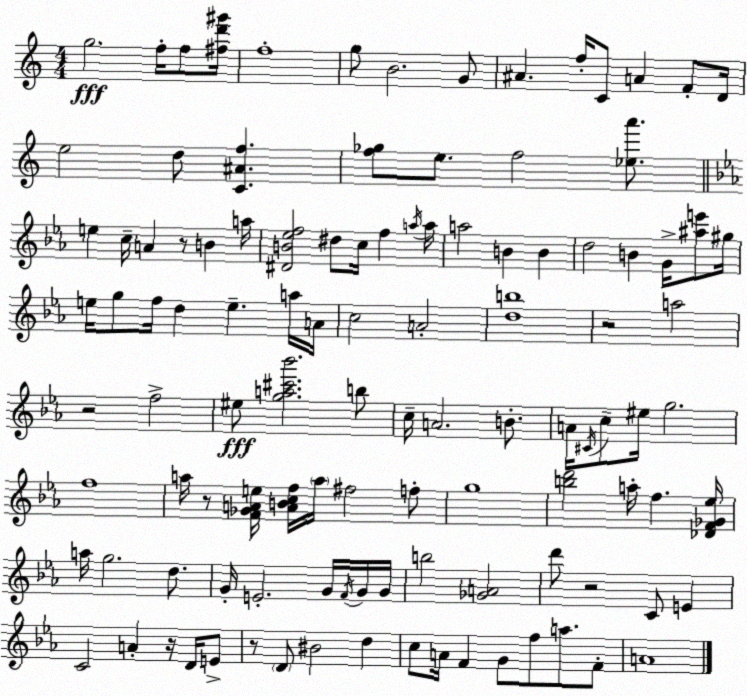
X:1
T:
M:4/4
L:1/8
K:Am
!fff!g6 .f/2 f [^fd'^g']/2 | .f8 | g B6 G | ^A3 .f/2 C =A2 .F D/2 |
e4 d [C^Af]3 | [f_g] e3/2 f4 [_ea']3/2 ||
K:Eb
=e2 !tenuto!c/2 =A2 z =B2 =a/2 | [^D=Bef]4 ^d c/2 f2 {/=a/2} =a/2 | =a4 =B2 =B2 | d4 =B2 !accent!G/2 [^a=e'] ^g/2 |
=e/2 g f/2 d2 !tenuto!=e3 =a/2 =A/2 | c4 .=A4 | [d=b]8 | z4 =a4 |
z4 !accent!f4 | !fff!^e [g=a^c'b']6 =b | !tenuto!c/2 =A6 .=B3/2 | =A/2 {/^C/2} !tenuto!=c ^e/2 g6 |
f8 | =a/2 z [F_G=A=e]/2 [=A=Bcf]/2 =a/2 ^f4 .=f | g8 | [=bd']4 .=a/2 f3 [_DF_Ge]/2 |
=a/2 g6 d3/2 | .G/2 .=E6 G/2 {/F/2} G/2 G/2 | =b4 [_G=A]4 | d' z4 C =E2 |
C4 .=A2 z/2 D/2 !accent!=E | z D ^B4 d2 | c =A/2 F2 G f =a3/2 .F | =A8 |]